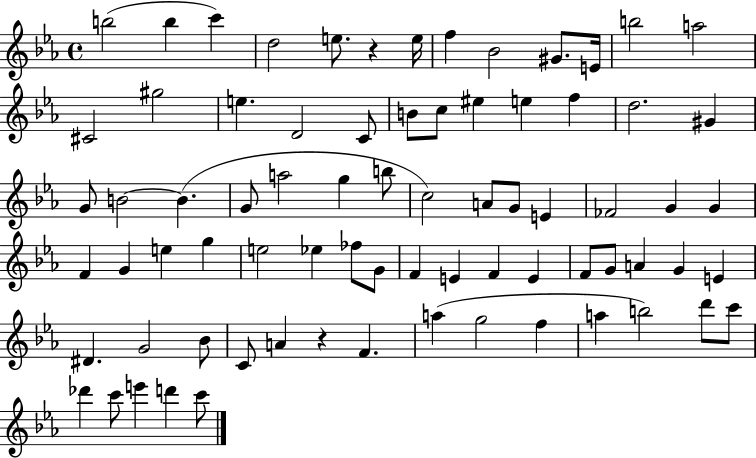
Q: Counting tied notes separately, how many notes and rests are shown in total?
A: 75